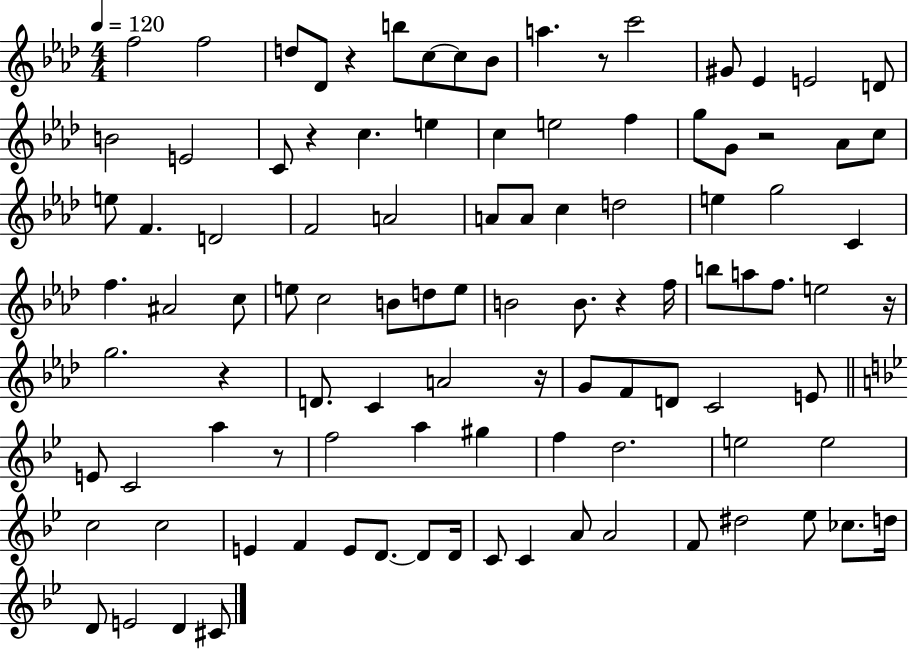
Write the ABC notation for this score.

X:1
T:
M:4/4
L:1/8
Q:1/4=120
K:Ab
f4 f4 | =d _D z2 =b c- c _B | =a3 z c'4 | ^G E2 =E4 =D |
=B4 =E4 | C z2 c3 =e2 | c2 =e4 f2 | g G z4 A c |
=e F3 =D4 | F4 =A4 | =A =A c2 =d4 | =e2 g4 C2 |
f3 ^A4 c | =e c4 =B =d =e | =B4 =B3/2 z2 f/2 | =b =a f3/2 =e4 z/2 |
g6 z2 | =D3/2 C2 =A4 z/2 | G F =D C4 =E ||
K:Gm
=E C4 a2 z | f4 a2 ^g2 | f2 d6 | =e4 =e4 |
c4 c4 | =E2 F2 =E D3/2- D D/2 | C C2 A A4 | F ^d4 e _c3/2 =d/2 |
D =E4 D2 ^C |]